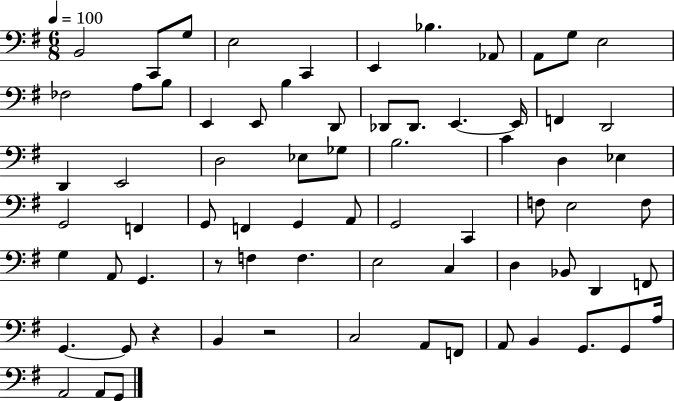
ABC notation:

X:1
T:
M:6/8
L:1/8
Q:1/4=100
K:G clef=bass
B,,4 C,, G, | E,4 C,,2 | E,,2 _B,3 _A,, | A,, G, E,4 |
_F,4 A, B, | E,,2 E,, B,2 D,, | _D,, _D,,3/2 E,,3- E,,/2 | =F,,2 D,,4 |
D,,2 E,,4 | D,4 _E, _G, | B,6 | C2 D,2 _E,2 |
G,,4 =F,,2 | G,, =F,,2 G,,2 A,, | G,,4 C,,2 | =F, E,4 =F, |
G,2 A,, G,,3 | z =F,2 =F,3 | E,4 C,2 | D,2 _B,, D,,2 =F,, |
G,,3- G,, z2 | B,,2 z4 | C,4 A,, =F,, | A,, B,,2 G,,3/2 G,, A,/2 |
A,,4 A,, G,, |]